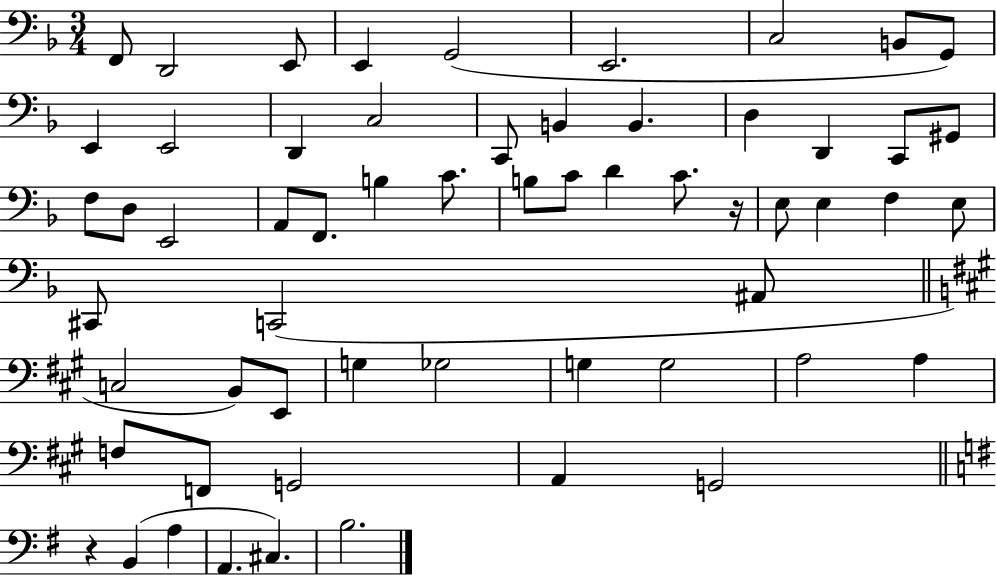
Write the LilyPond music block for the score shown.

{
  \clef bass
  \numericTimeSignature
  \time 3/4
  \key f \major
  f,8 d,2 e,8 | e,4 g,2( | e,2. | c2 b,8 g,8) | \break e,4 e,2 | d,4 c2 | c,8 b,4 b,4. | d4 d,4 c,8 gis,8 | \break f8 d8 e,2 | a,8 f,8. b4 c'8. | b8 c'8 d'4 c'8. r16 | e8 e4 f4 e8 | \break cis,8 c,2( ais,8 | \bar "||" \break \key a \major c2 b,8) e,8 | g4 ges2 | g4 g2 | a2 a4 | \break f8 f,8 g,2 | a,4 g,2 | \bar "||" \break \key g \major r4 b,4( a4 | a,4. cis4.) | b2. | \bar "|."
}